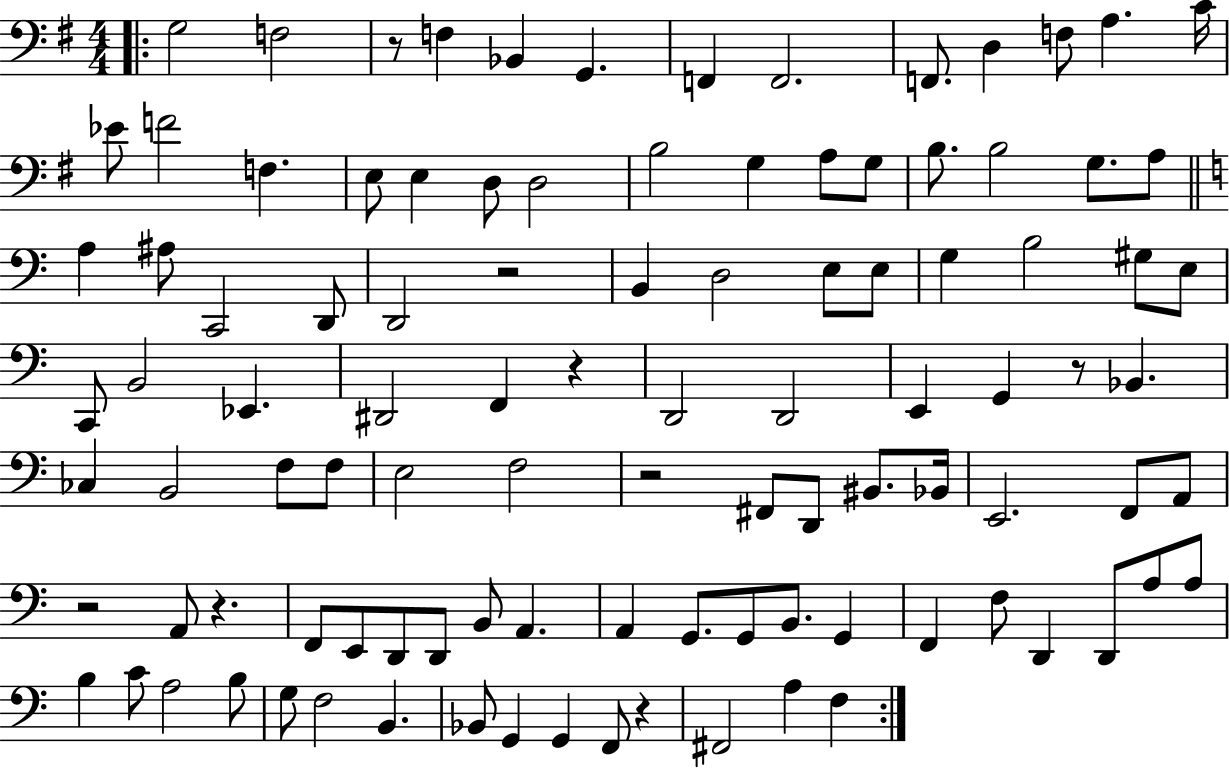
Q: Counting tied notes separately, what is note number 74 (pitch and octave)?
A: B2